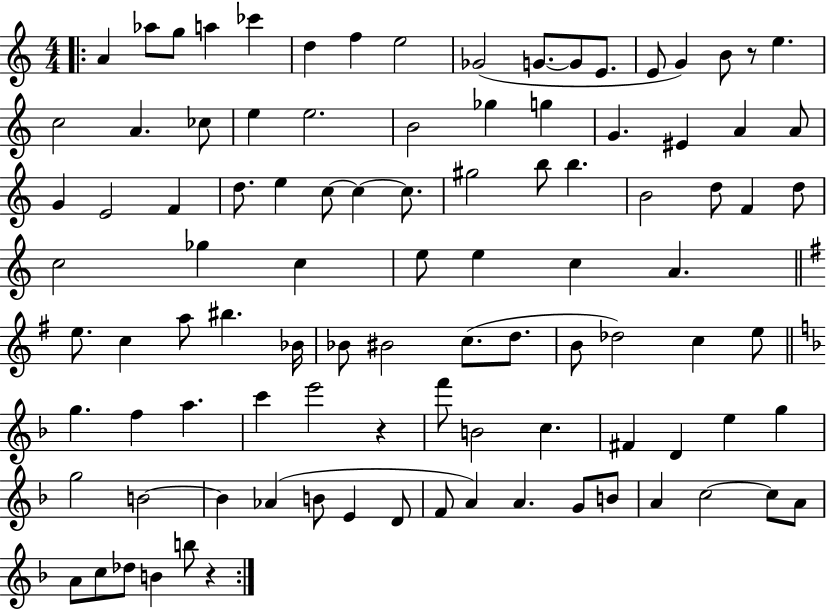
{
  \clef treble
  \numericTimeSignature
  \time 4/4
  \key c \major
  \repeat volta 2 { \bar ".|:" a'4 aes''8 g''8 a''4 ces'''4 | d''4 f''4 e''2 | ges'2( g'8.~ g'8 e'8. | e'8 g'4) b'8 r8 e''4. | \break c''2 a'4. ces''8 | e''4 e''2. | b'2 ges''4 g''4 | g'4. eis'4 a'4 a'8 | \break g'4 e'2 f'4 | d''8. e''4 c''8~ c''4~ c''8. | gis''2 b''8 b''4. | b'2 d''8 f'4 d''8 | \break c''2 ges''4 c''4 | e''8 e''4 c''4 a'4. | \bar "||" \break \key g \major e''8. c''4 a''8 bis''4. bes'16 | bes'8 bis'2 c''8.( d''8. | b'8 des''2) c''4 e''8 | \bar "||" \break \key d \minor g''4. f''4 a''4. | c'''4 e'''2 r4 | f'''8 b'2 c''4. | fis'4 d'4 e''4 g''4 | \break g''2 b'2~ | b'4 aes'4( b'8 e'4 d'8 | f'8 a'4) a'4. g'8 b'8 | a'4 c''2~ c''8 a'8 | \break a'8 c''8 des''8 b'4 b''8 r4 | }
}